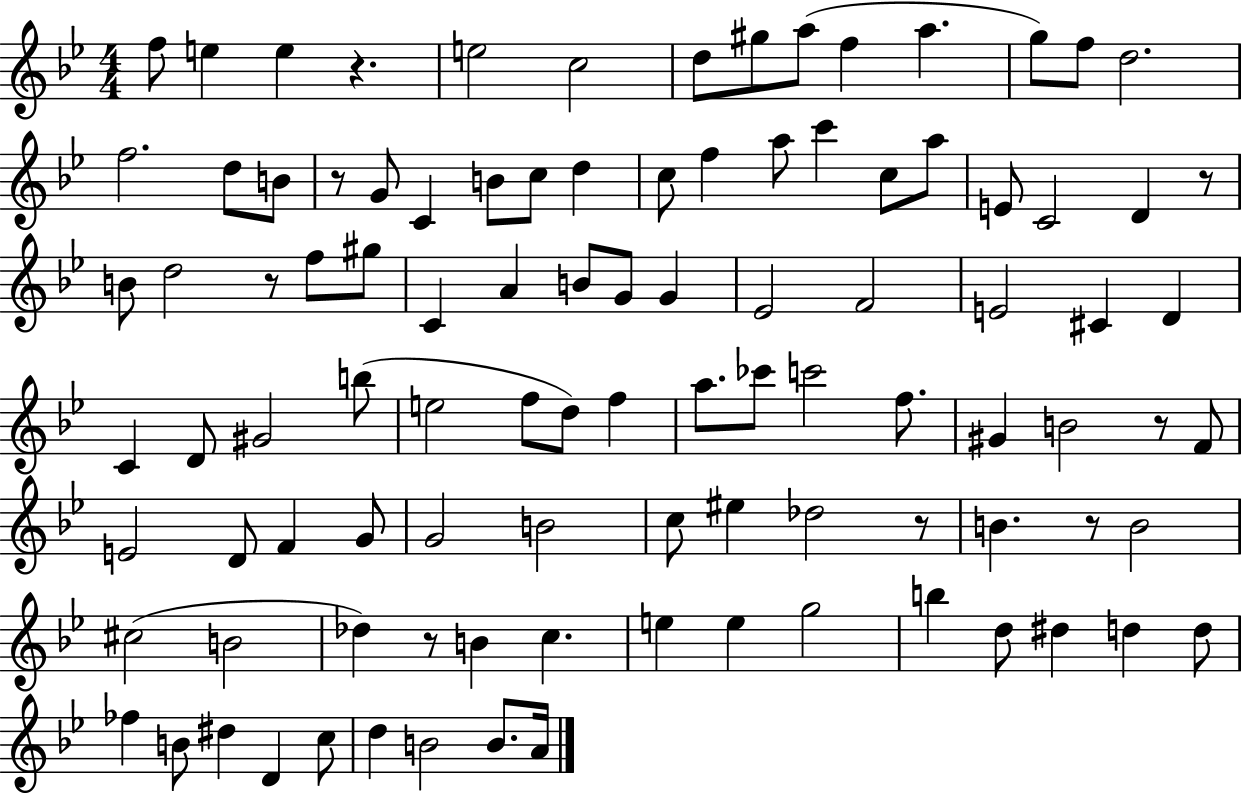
{
  \clef treble
  \numericTimeSignature
  \time 4/4
  \key bes \major
  f''8 e''4 e''4 r4. | e''2 c''2 | d''8 gis''8 a''8( f''4 a''4. | g''8) f''8 d''2. | \break f''2. d''8 b'8 | r8 g'8 c'4 b'8 c''8 d''4 | c''8 f''4 a''8 c'''4 c''8 a''8 | e'8 c'2 d'4 r8 | \break b'8 d''2 r8 f''8 gis''8 | c'4 a'4 b'8 g'8 g'4 | ees'2 f'2 | e'2 cis'4 d'4 | \break c'4 d'8 gis'2 b''8( | e''2 f''8 d''8) f''4 | a''8. ces'''8 c'''2 f''8. | gis'4 b'2 r8 f'8 | \break e'2 d'8 f'4 g'8 | g'2 b'2 | c''8 eis''4 des''2 r8 | b'4. r8 b'2 | \break cis''2( b'2 | des''4) r8 b'4 c''4. | e''4 e''4 g''2 | b''4 d''8 dis''4 d''4 d''8 | \break fes''4 b'8 dis''4 d'4 c''8 | d''4 b'2 b'8. a'16 | \bar "|."
}